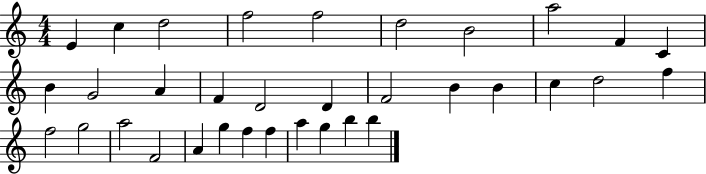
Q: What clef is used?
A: treble